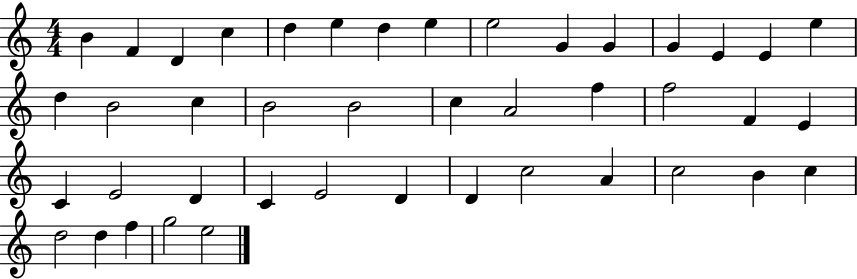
B4/q F4/q D4/q C5/q D5/q E5/q D5/q E5/q E5/h G4/q G4/q G4/q E4/q E4/q E5/q D5/q B4/h C5/q B4/h B4/h C5/q A4/h F5/q F5/h F4/q E4/q C4/q E4/h D4/q C4/q E4/h D4/q D4/q C5/h A4/q C5/h B4/q C5/q D5/h D5/q F5/q G5/h E5/h